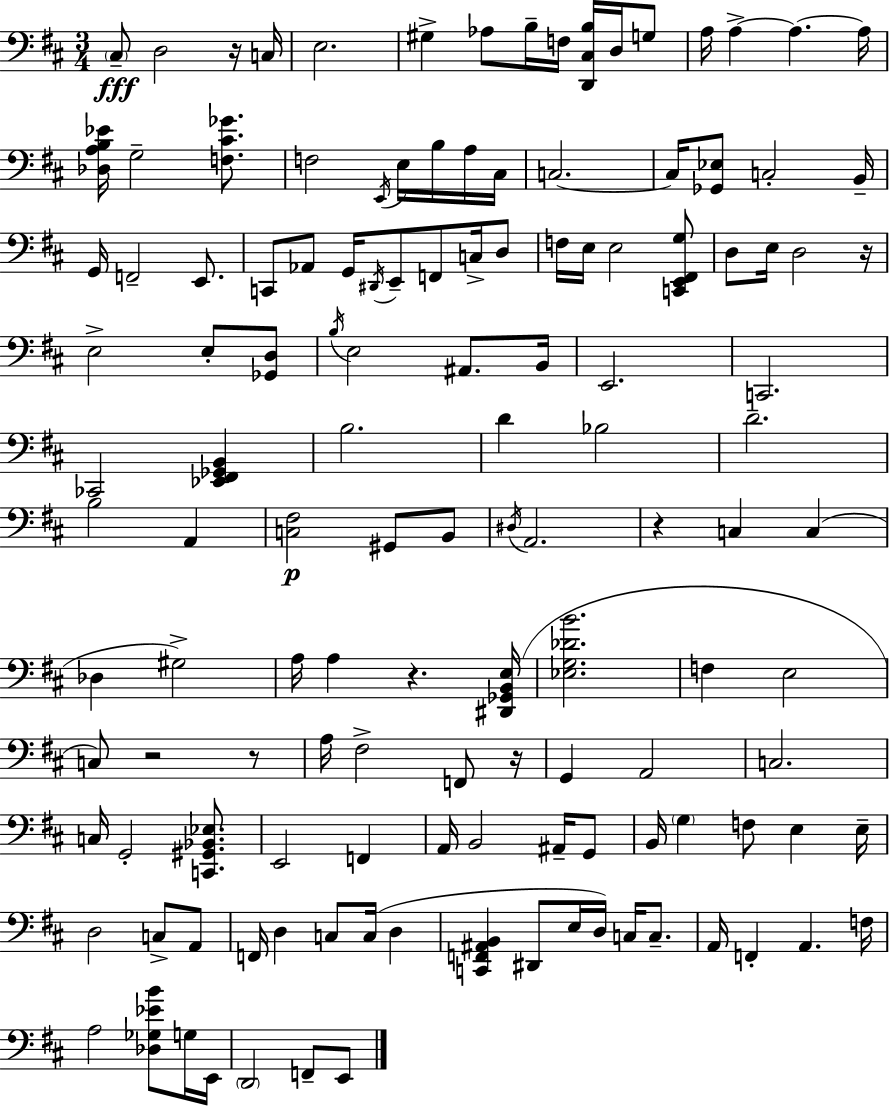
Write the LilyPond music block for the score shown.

{
  \clef bass
  \numericTimeSignature
  \time 3/4
  \key d \major
  \parenthesize cis8--\fff d2 r16 c16 | e2. | gis4-> aes8 b16-- f16 <d, cis b>16 d16 g8 | a16 a4->~ a4.~ a16 | \break <des a b ees'>16 g2-- <f cis' ges'>8. | f2 \acciaccatura { e,16 } e16 b16 a16 cis16 | c2.~ | c16 <ges, ees>8 c2-. b,16-- | \break g,16 f,2-- e,8. | c,8 aes,8 g,16 \acciaccatura { dis,16 } e,8-- f,8 c16-> d8 | f16 e16 e2 <c, e, fis, g>8 | d8 e16 d2 r16 | \break e2-> e8-. <ges, d>8 | \acciaccatura { b16 } e2 ais,8. b,16 | e,2. | c,2. | \break ces,2 <ees, fis, ges, b,>4 | b2. | d'4 bes2 | d'2.-- | \break b2 a,4 | <c fis>2\p gis,8 b,8 | \acciaccatura { dis16 } a,2. | r4 c4 c4( | \break des4 gis2->) | a16 a4 r4. <dis, ges, b, e>16( | <ees g des' b'>2. | f4 e2 | \break c8) r2 r8 | a16 fis2-> f,8 r16 | g,4 a,2 | c2. | \break c16 g,2-. <c, gis, bes, ees>8. | e,2 f,4 | a,16 b,2 ais,16-- g,8 | b,16 \parenthesize g4 f8 e4 e16-- | \break d2 c8-> a,8 | f,16 d4 c8 c16( d4 | <c, f, ais, b,>4 dis,8 e16 d16) c16 c8.-- | a,16 f,4-. a,4. f16 | \break a2 <des ges ees' b'>8 g16 e,16 | \parenthesize d,2 f,8-- e,8 | \bar "|."
}